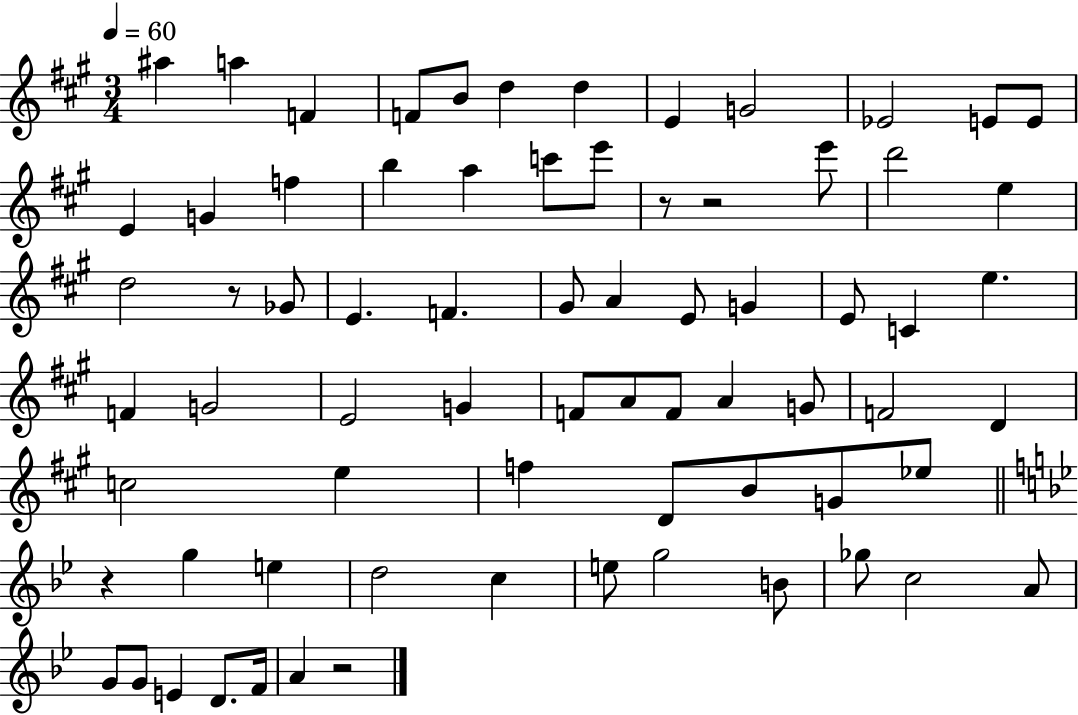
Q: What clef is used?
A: treble